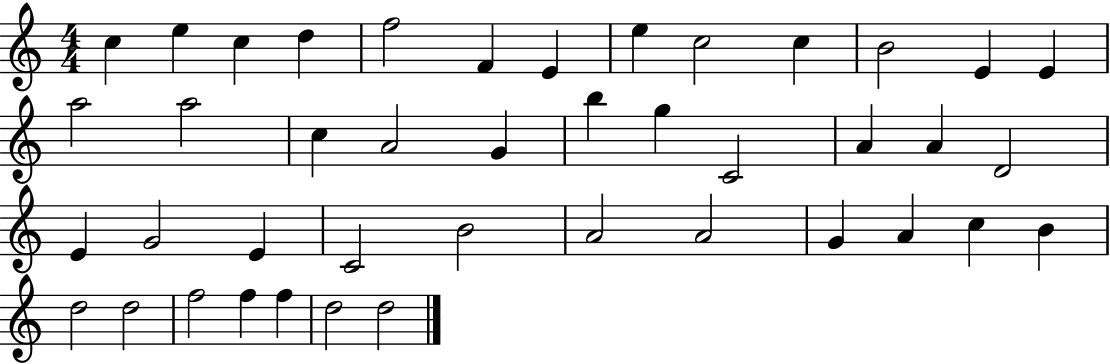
C5/q E5/q C5/q D5/q F5/h F4/q E4/q E5/q C5/h C5/q B4/h E4/q E4/q A5/h A5/h C5/q A4/h G4/q B5/q G5/q C4/h A4/q A4/q D4/h E4/q G4/h E4/q C4/h B4/h A4/h A4/h G4/q A4/q C5/q B4/q D5/h D5/h F5/h F5/q F5/q D5/h D5/h